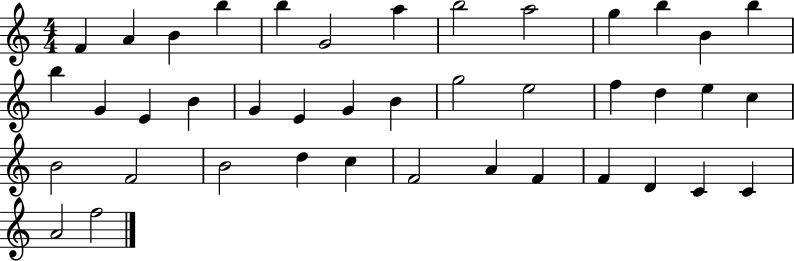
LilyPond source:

{
  \clef treble
  \numericTimeSignature
  \time 4/4
  \key c \major
  f'4 a'4 b'4 b''4 | b''4 g'2 a''4 | b''2 a''2 | g''4 b''4 b'4 b''4 | \break b''4 g'4 e'4 b'4 | g'4 e'4 g'4 b'4 | g''2 e''2 | f''4 d''4 e''4 c''4 | \break b'2 f'2 | b'2 d''4 c''4 | f'2 a'4 f'4 | f'4 d'4 c'4 c'4 | \break a'2 f''2 | \bar "|."
}